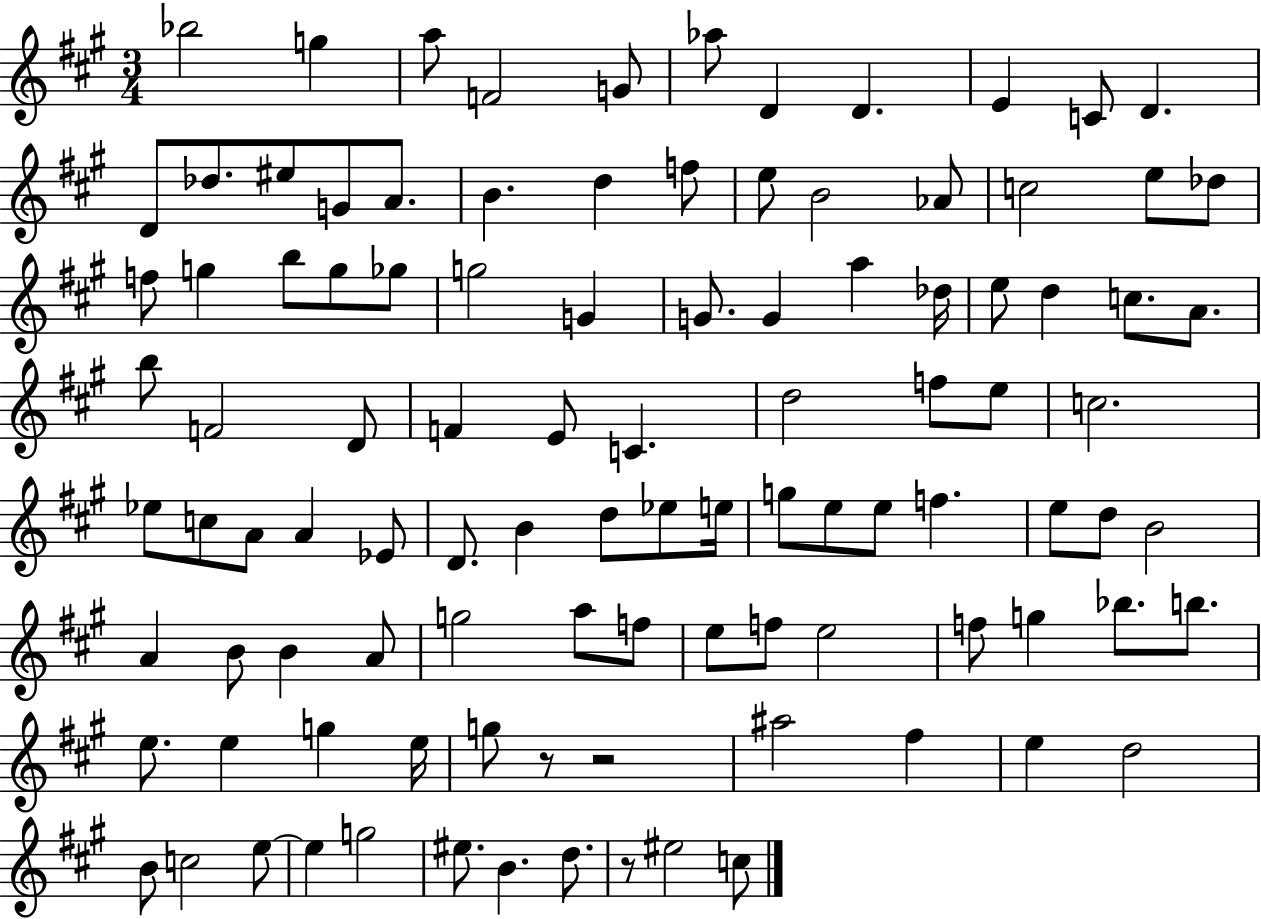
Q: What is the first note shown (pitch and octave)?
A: Bb5